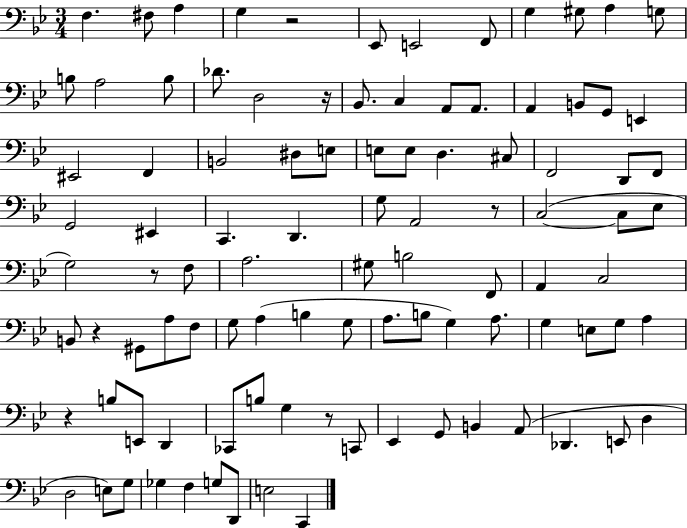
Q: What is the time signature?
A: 3/4